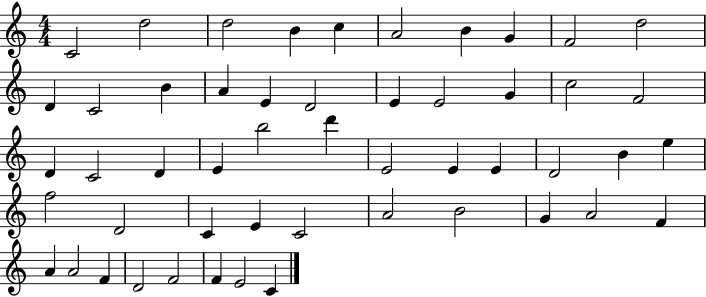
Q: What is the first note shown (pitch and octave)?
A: C4